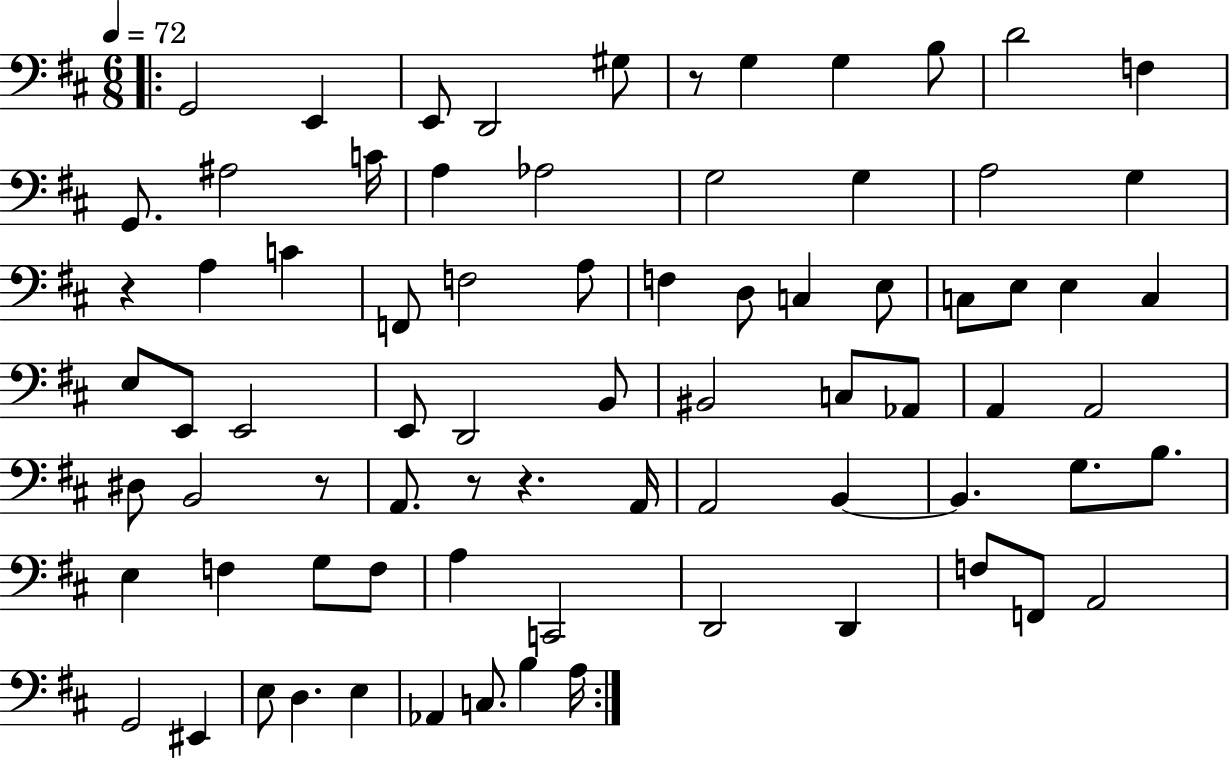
{
  \clef bass
  \numericTimeSignature
  \time 6/8
  \key d \major
  \tempo 4 = 72
  \repeat volta 2 { \bar ".|:" g,2 e,4 | e,8 d,2 gis8 | r8 g4 g4 b8 | d'2 f4 | \break g,8. ais2 c'16 | a4 aes2 | g2 g4 | a2 g4 | \break r4 a4 c'4 | f,8 f2 a8 | f4 d8 c4 e8 | c8 e8 e4 c4 | \break e8 e,8 e,2 | e,8 d,2 b,8 | bis,2 c8 aes,8 | a,4 a,2 | \break dis8 b,2 r8 | a,8. r8 r4. a,16 | a,2 b,4~ | b,4. g8. b8. | \break e4 f4 g8 f8 | a4 c,2 | d,2 d,4 | f8 f,8 a,2 | \break g,2 eis,4 | e8 d4. e4 | aes,4 c8. b4 a16 | }
}